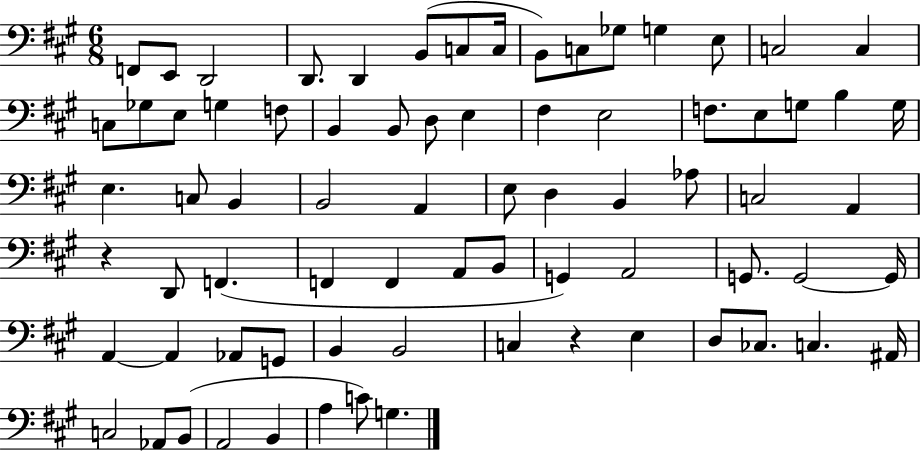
X:1
T:
M:6/8
L:1/8
K:A clef=bass
=F,, E,, D,,4 | D,,3/2 D,,2 (B,, =C, =C,/2 | B,,) =C, _G, =G,2 E, | =C,4 =C,2 |
=C, _G, E, =G,2 =F, | B,,2 B,, D, E,2 | F,2 E,4 | =F,3/2 E, =G, B,2 =G,/2 |
E,3 =C, B,,2 | B,,4 A,,2 | E, D,2 B,,2 _A, | =C,4 A,,2 |
z2 D,, (=F,,3 | =F,,2 =F,,2 A,, B,, | =G,,2) A,,4 | =G,,3/2 =G,,4- =G,,/2 |
A,,2- A,,2 _A,, =G,, | B,,2 B,,4 | =C,2 z2 E,2 | D, _C,3/2 =C,3 ^A,,/2 |
=C,4 _A,, (B,, | A,,4 B,,2 | A,2 =C) =G,3 |]